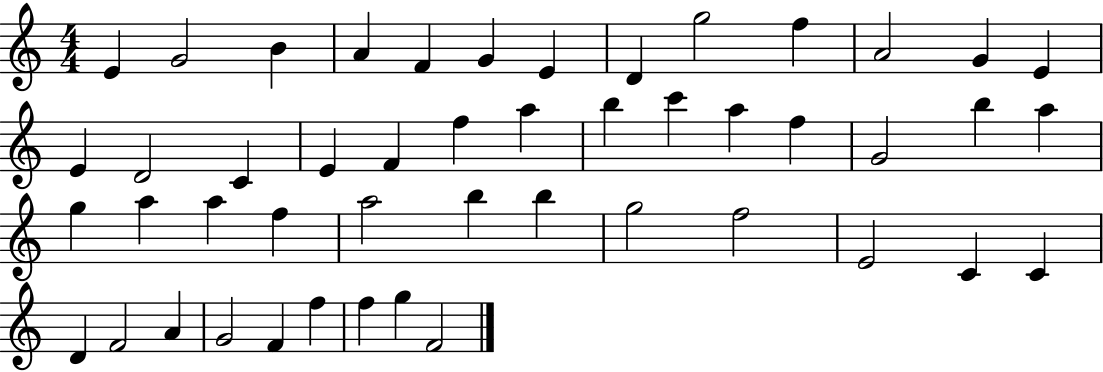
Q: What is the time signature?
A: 4/4